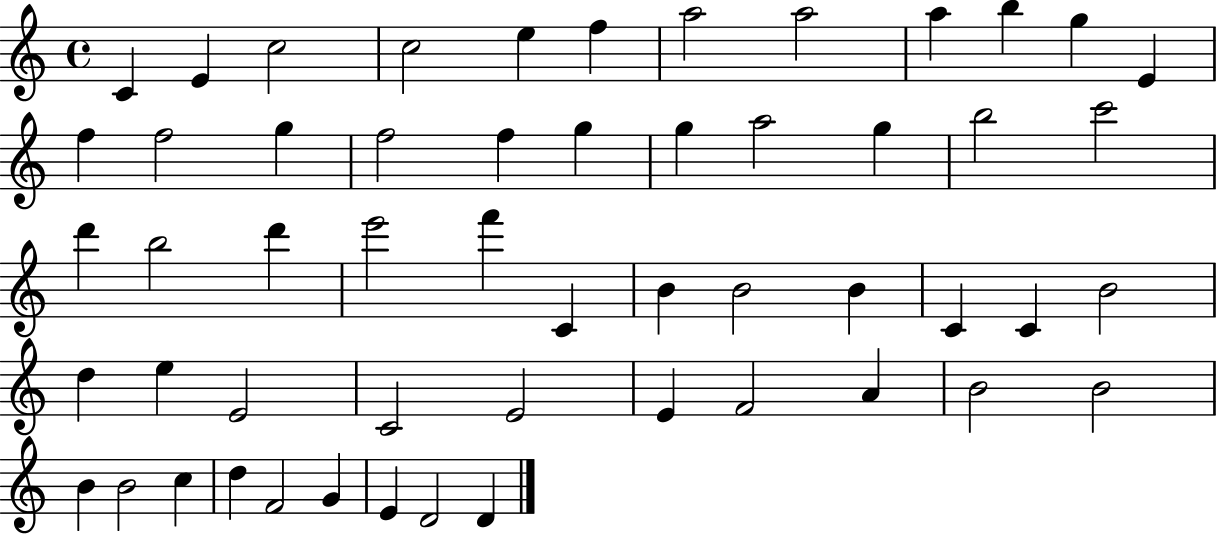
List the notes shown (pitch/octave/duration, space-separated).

C4/q E4/q C5/h C5/h E5/q F5/q A5/h A5/h A5/q B5/q G5/q E4/q F5/q F5/h G5/q F5/h F5/q G5/q G5/q A5/h G5/q B5/h C6/h D6/q B5/h D6/q E6/h F6/q C4/q B4/q B4/h B4/q C4/q C4/q B4/h D5/q E5/q E4/h C4/h E4/h E4/q F4/h A4/q B4/h B4/h B4/q B4/h C5/q D5/q F4/h G4/q E4/q D4/h D4/q